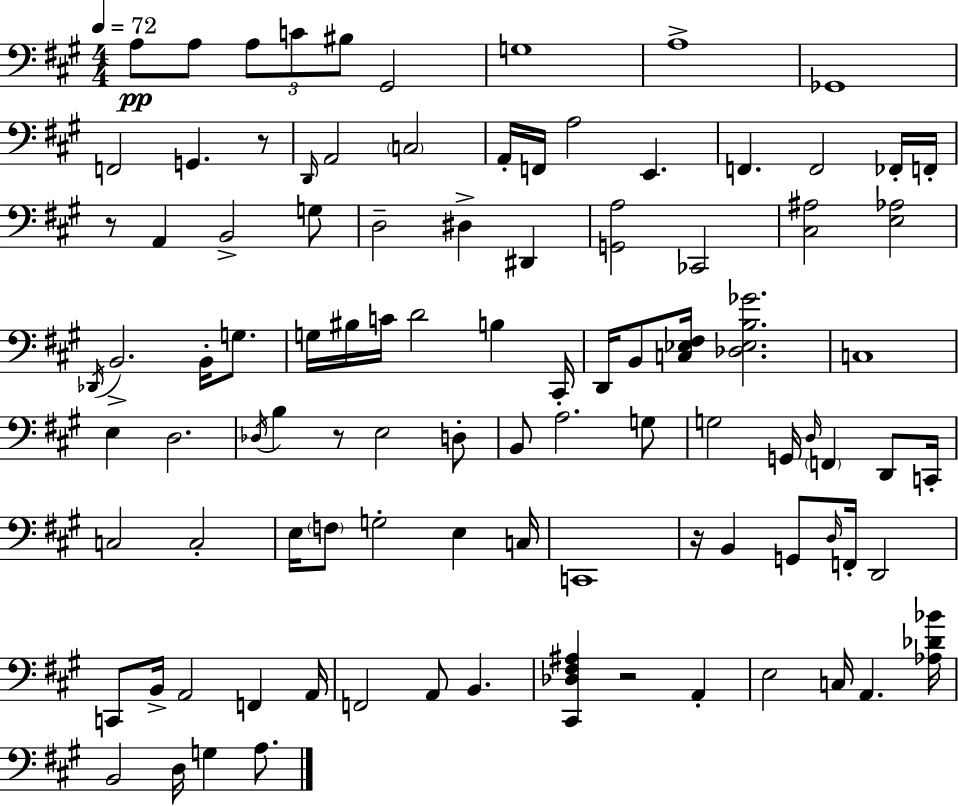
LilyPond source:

{
  \clef bass
  \numericTimeSignature
  \time 4/4
  \key a \major
  \tempo 4 = 72
  a8\pp a8 \tuplet 3/2 { a8 c'8 bis8 } gis,2 | g1 | a1-> | ges,1 | \break f,2 g,4. r8 | \grace { d,16 } a,2 \parenthesize c2 | a,16-. f,16 a2 e,4. | f,4. f,2 fes,16-. f,16-. | \break r8 a,4 b,2-> g8 | d2-- dis4-> dis,4 | <g, a>2 ces,2 | <cis ais>2 <e aes>2 | \break \acciaccatura { des,16 } b,2.-> b,16-. g8. | g16 bis16 c'16 d'2 b4 cis,16-. | d,16 b,8 <c ees fis>16 <des ees b ges'>2. | c1 | \break e4 d2. | \acciaccatura { des16 } b4 r8 e2 d8-. | b,8 a2. g8 | g2 g,16 \grace { d16 } \parenthesize f,4 d,8 c,16-. | \break c2 c2-. | e16 \parenthesize f8 g2-. e4 c16 | c,1 | r16 b,4 g,8 \grace { d16 } f,16-. d,2 | \break c,8 b,16-> a,2 f,4 a,16 | f,2 a,8 b,4. | <cis, des fis ais>4 r2 a,4-. | e2 c16 a,4. <aes des' bes'>16 | \break b,2 d16 g4 a8. | \bar "|."
}